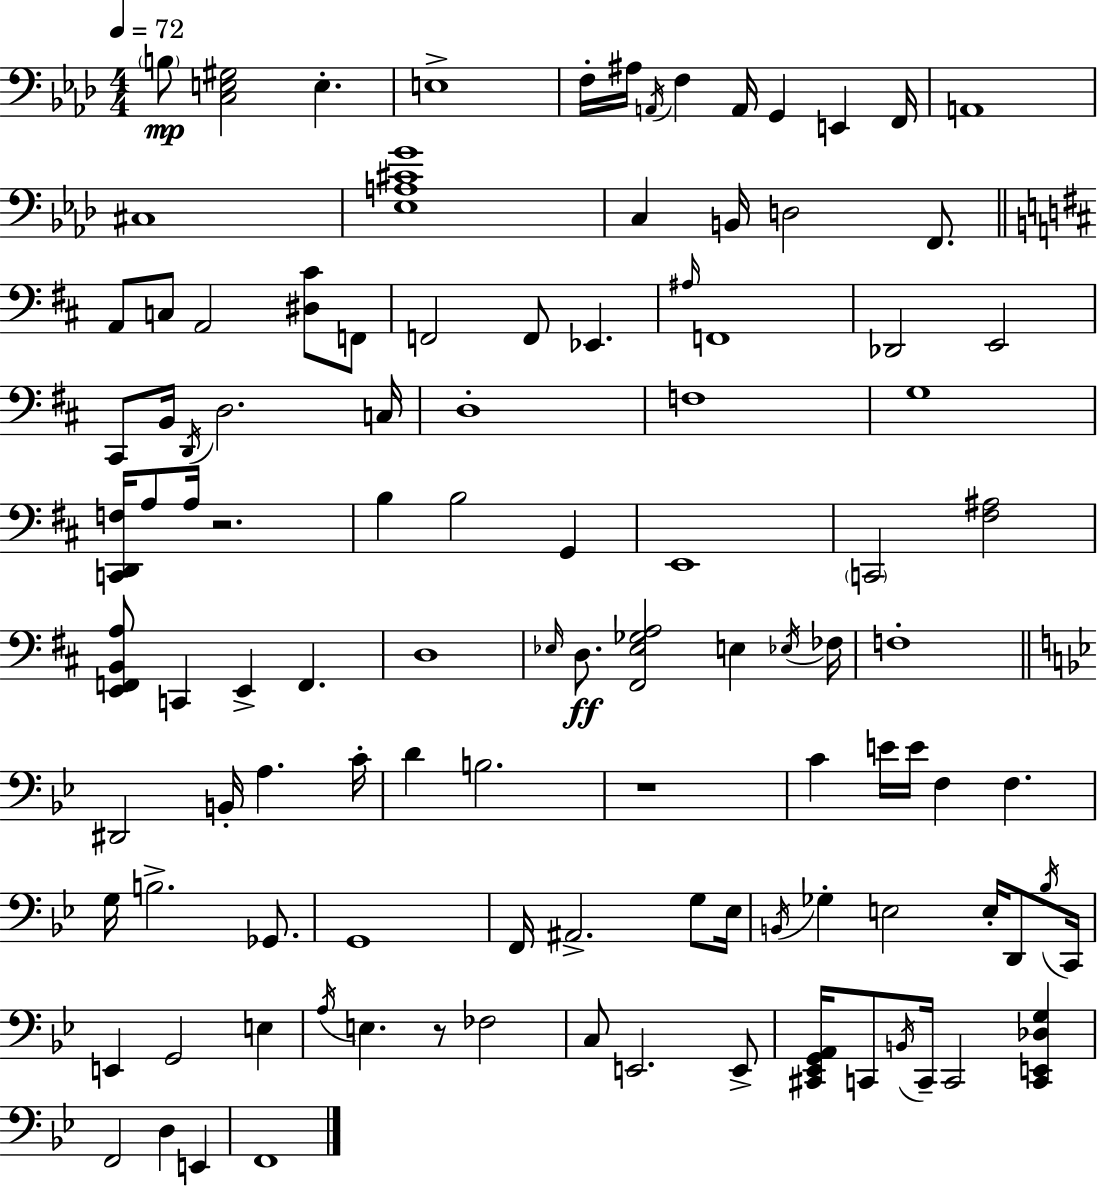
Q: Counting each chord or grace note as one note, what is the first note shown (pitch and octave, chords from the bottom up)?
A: B3